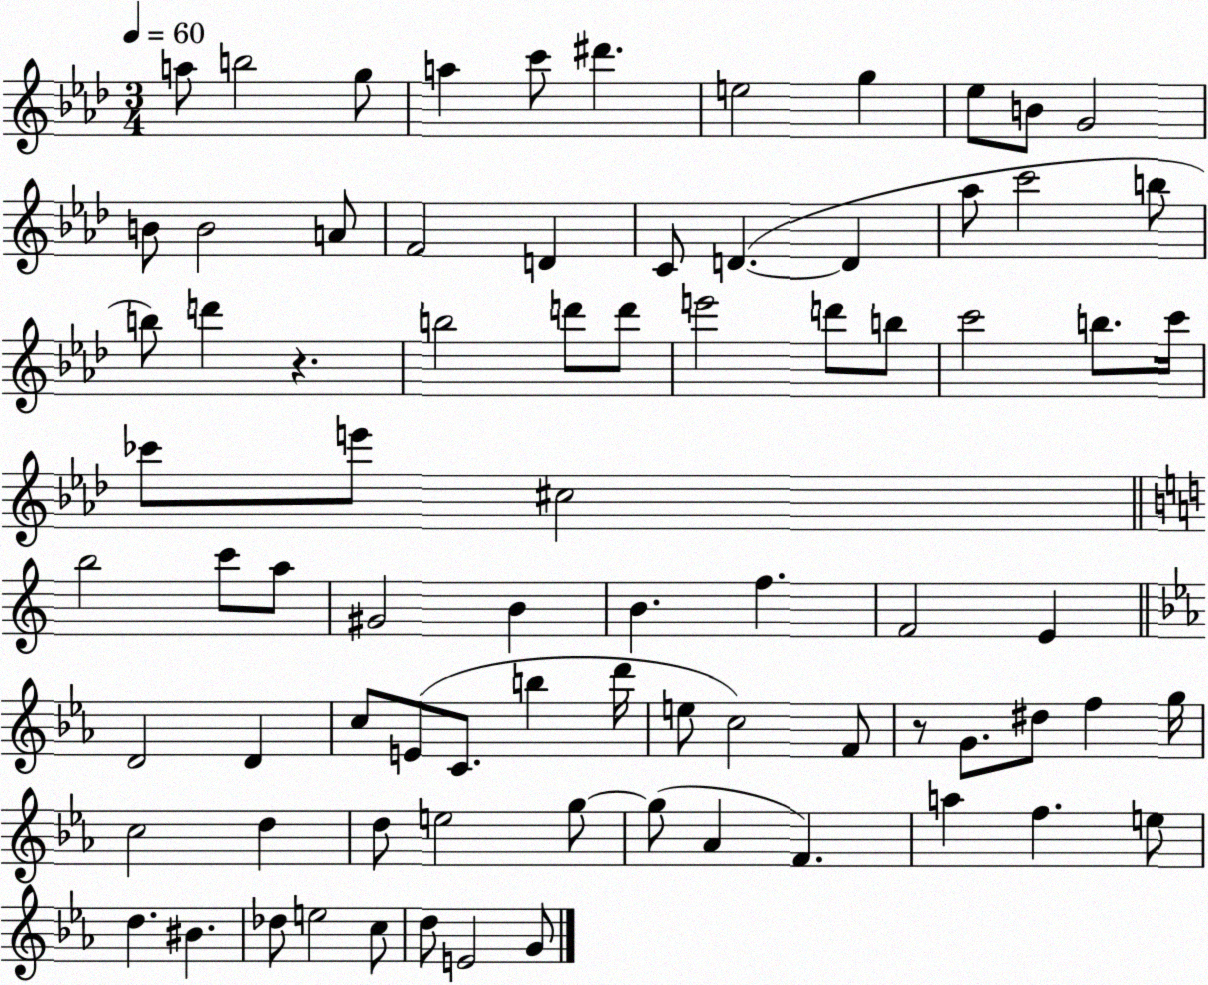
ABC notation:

X:1
T:
M:3/4
L:1/8
Q:1/4=60
K:Ab
=a =b4 g | =a2 c' ^d'3 | =e4 g2 | e =B G4 |
=B =B4 =A | F4 =D2 | C (=D3- =D2 | a c'4 =b |
=b) =d'2 z3 | =b4 =d' =d' | =e'4 =d' =b | c'4 =b3/2 c'/2 |
_c' =e' ^c4 ||
K:C
b4 c' a | ^G4 B2 | B3 f3 | F4 E2 ||
K:Eb
D4 D2 | c (=E C3/2 =b2 d'/2 | =e c4) F | z G3/2 ^d f2 g/2 |
c4 d2 | d =e4 g- | (g A2 F3) | =a2 f3 =e |
d3 ^B3 | _d =e4 c | d =E4 G |]